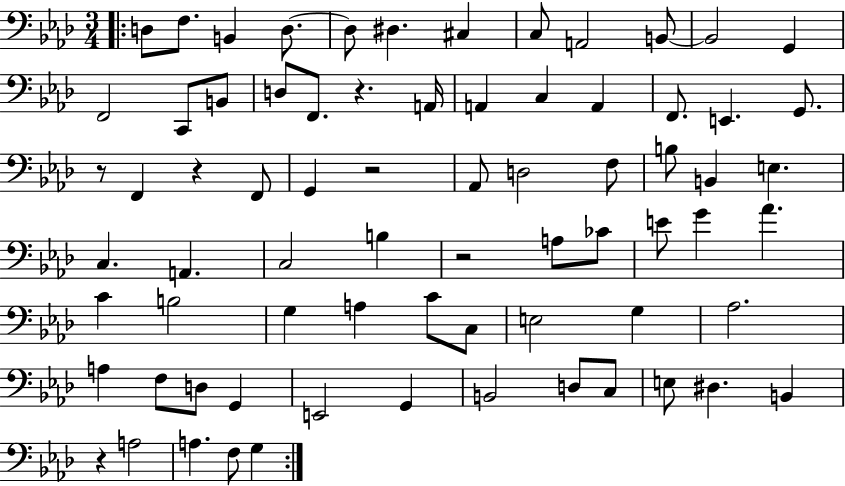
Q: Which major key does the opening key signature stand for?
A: Ab major